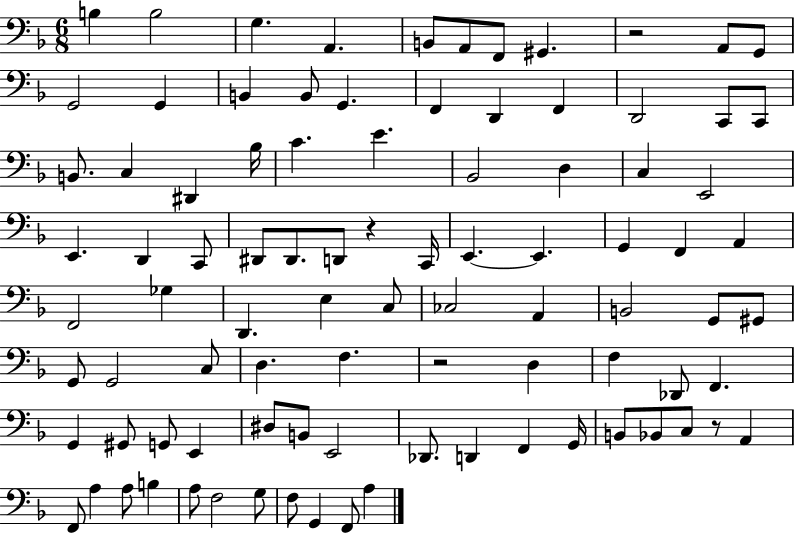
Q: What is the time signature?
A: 6/8